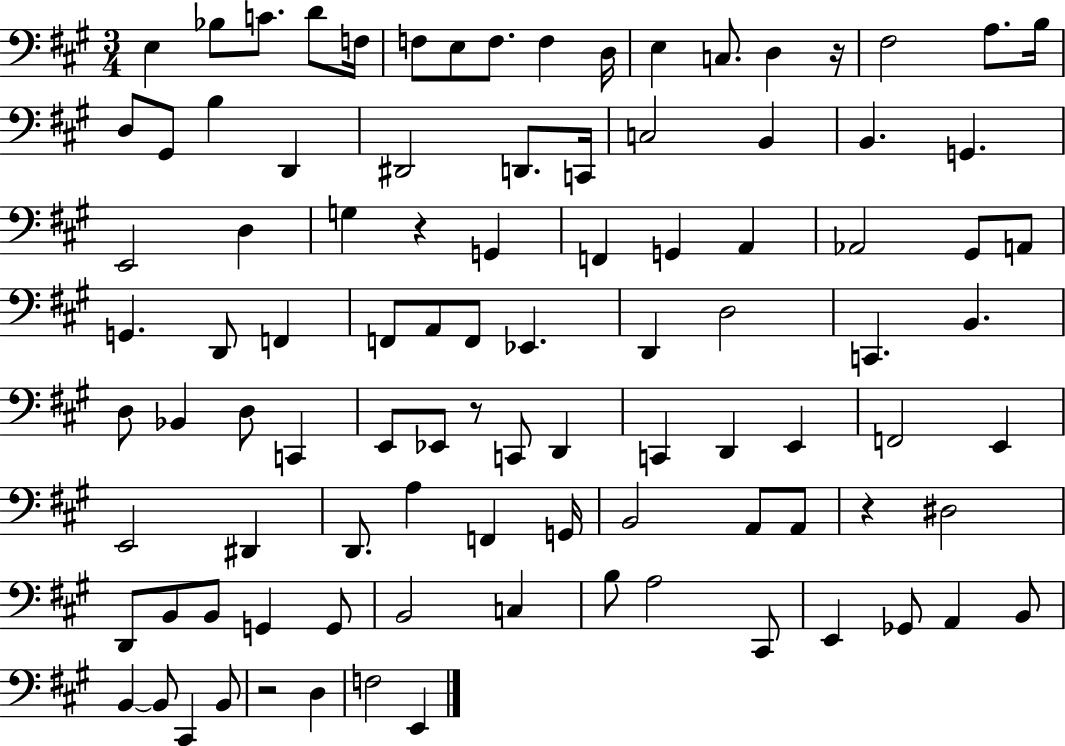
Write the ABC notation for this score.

X:1
T:
M:3/4
L:1/8
K:A clef=bass
E,2 _B, =C3/2 D =F,/2 | =F, E, =F,3/2 =F,2 D,/2 | E,2 =C,3/2 D,2 z/2 | F,4 A,3/2 B,/2 |
D, G,, B,2 D,,2 | ^D,,4 =D,,3/2 =C,,/2 | =C,4 B,,2 | B,,3 =G,,3 |
E,,4 D,2 | =G,2 z2 =G,,2 | =F,,2 =G,,2 A,,2 | _A,,4 G,, =A,, |
=G,,3 D,, =F,,2 | =F,, A,, =F,, _E,,3 | D,,2 D,4 | =C,,3 B,,3 |
D, _B,,2 D, =C,,2 | E,, _E,, z =C,, D,,2 | =C,,2 D,,2 E,,2 | =F,,4 E,,2 |
E,,4 ^D,,2 | D,,3/2 A,2 =F,,2 =G,,/2 | B,,4 A,, A,, | z2 ^D,4 |
D,, B,, B,, =G,,2 =G,, | B,,4 =C,2 | B, A,4 C,, | E,,2 _G,, A,,2 B,, |
B,,2- B,, C,,2 B,, | z4 D,2 | =F,4 E,,2 |]